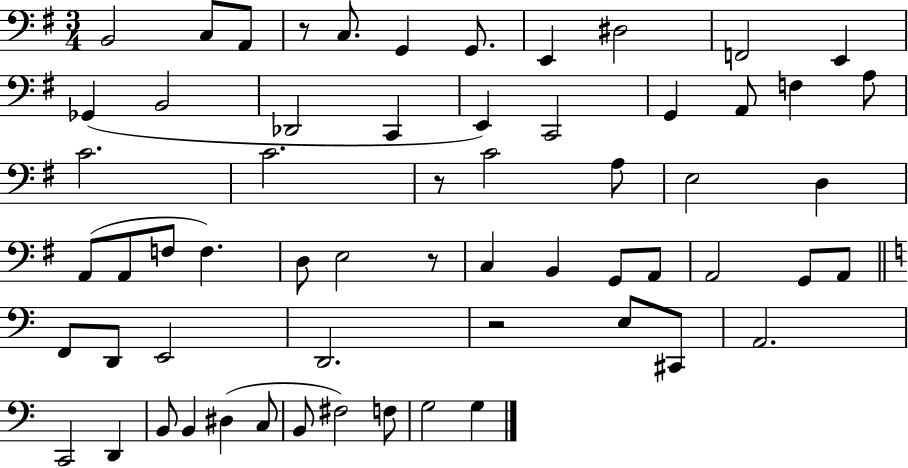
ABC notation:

X:1
T:
M:3/4
L:1/8
K:G clef=bass
B,,4 C, A,, | z C,3/2 G,,2 G,,3/2 | E,,2 ^D,4 | =F,,4 E,,2 |
(_G,,2 B,,4 | _D,,4 C,,2 | E,,2) C,,4 | G,,2 A,, =F,2 A, |
C6 | C6 | z C4 A, | E,4 D,2 |
(A,, A,, =F, =F,3) | D, E,4 z | C,2 B,,2 G,, A,, | A,,4 G,, A,, ||
K:C clef=bass
F,, D,, E,,4 | D,,6 | z4 E, ^C,, | A,,6 |
C,,4 D,,2 | B,, B,,2 (^D,2 C, | B,, ^F,4) =F, | G,4 G,2 |]